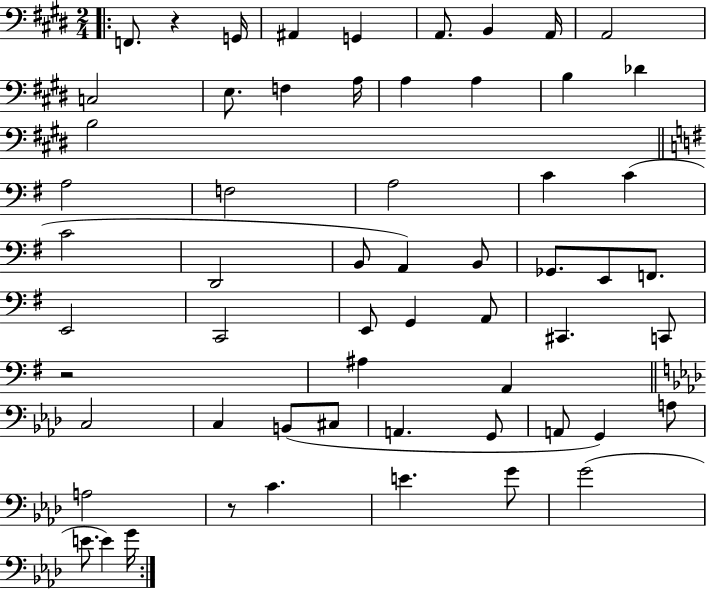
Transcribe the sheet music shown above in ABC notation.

X:1
T:
M:2/4
L:1/8
K:E clef=bass
|: =F,,3/2 z2 =G,,/2 | ^A,,2 =G,,2 | A,,3/2 B,,2 A,,/2 | A,,4 |
=C,4 | E,3/2 =F,2 A,/2 | A,2 A,2 | B,2 _D2 |
B,4 ||
K:G clef=bass
A,4 | =F,4 | A,4 | C2 (C2 |
C4 | D,,4 | B,, A,,2) B,, | _G,,3/2 E,, =F,,3/2 |
E,,4 | C,,4 | E,, G,,2 A,, | ^C,,3 =C,, |
z4 | ^A,2 =A,,2 ||
K:Fm clef=bass
C,4 | C,2 (=B,, ^C, | =A,,3 G,, | =A,, G,,2) =A, |
=A,4 | z C3 | =E3 G | (G4 |
=E3/2 =E2) G/2 :|